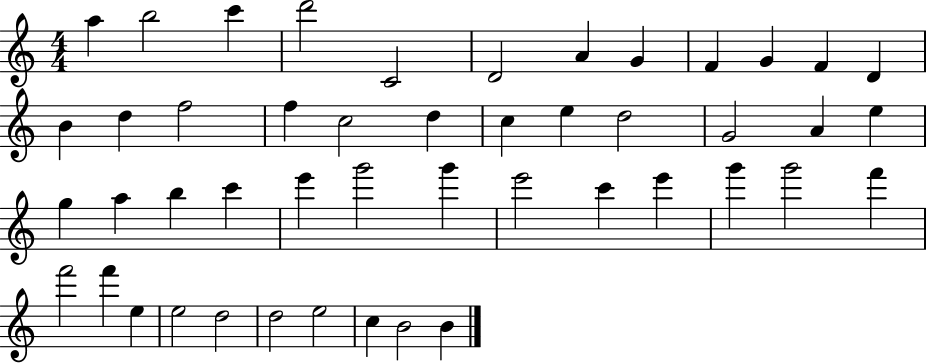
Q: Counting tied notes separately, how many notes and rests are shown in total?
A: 47